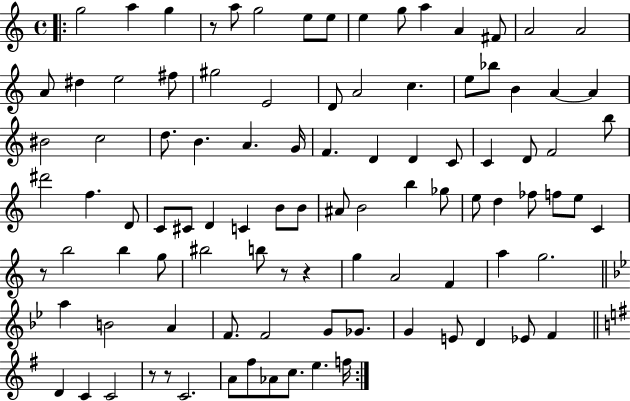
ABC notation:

X:1
T:
M:C
L:1/8
K:C
|: g4 a2 g2 | z a g4 e e | e2 g a2 A2 ^F | A4 A4 |
A ^d2 e4 ^f | ^g4 E4 | D A4 c3 | e _b =B2 A2- A2 |
^B4 c4 | d3/2 B3 A3 G/2 | F3 D2 D2 C | C2 D F4 b |
^d'4 f3 =D | C ^C D2 =C2 B B | ^A B4 b2 _g | e d2 _f =f e C2 |
z b4 b2 g | ^b4 =b z z2 | g2 A4 F2 | a2 g6 ||
K:Bb
a2 =B4 A2 | F3/2 F4 G _G3/2 | G2 =E D2 _E F2 ||
K:G
D2 C2 C4 | z z C6 | A f _A c3/2 e3 =f/2 :|